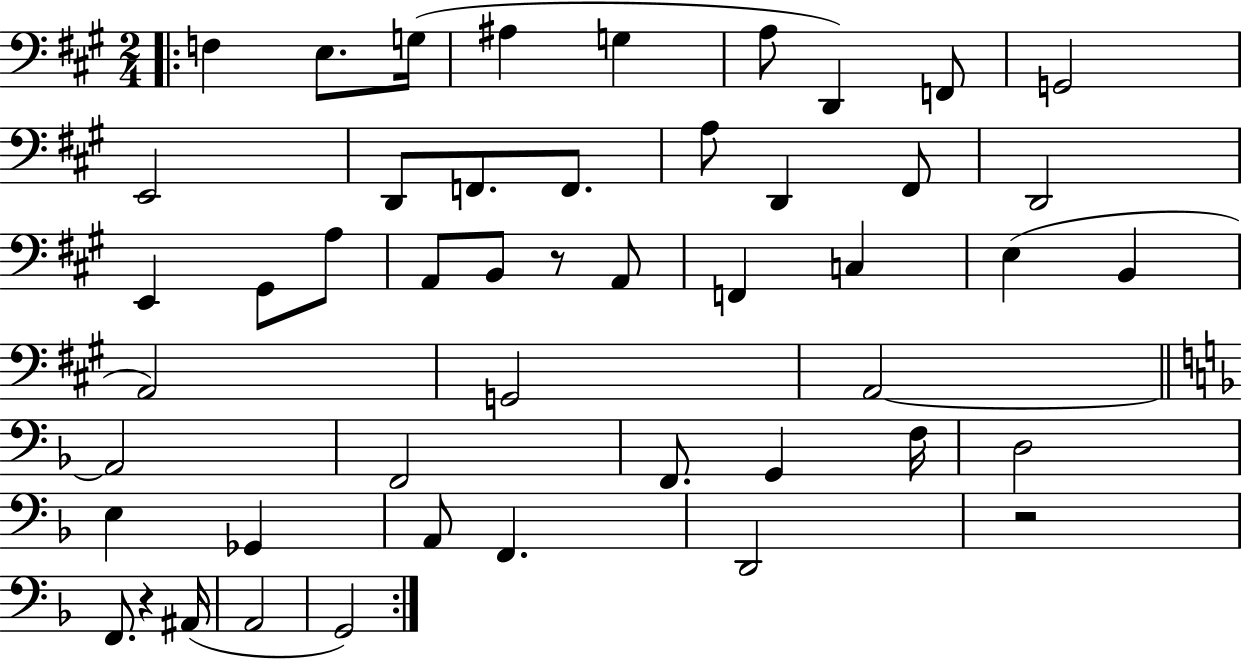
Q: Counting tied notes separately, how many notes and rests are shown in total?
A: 48